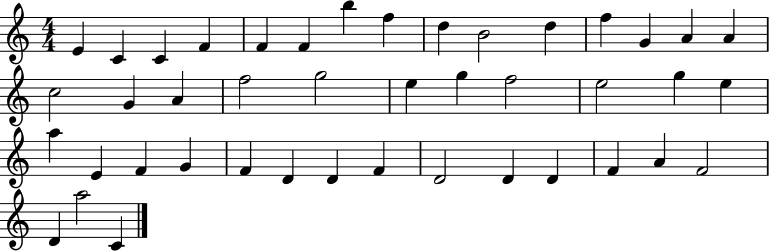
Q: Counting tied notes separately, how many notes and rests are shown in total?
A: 43